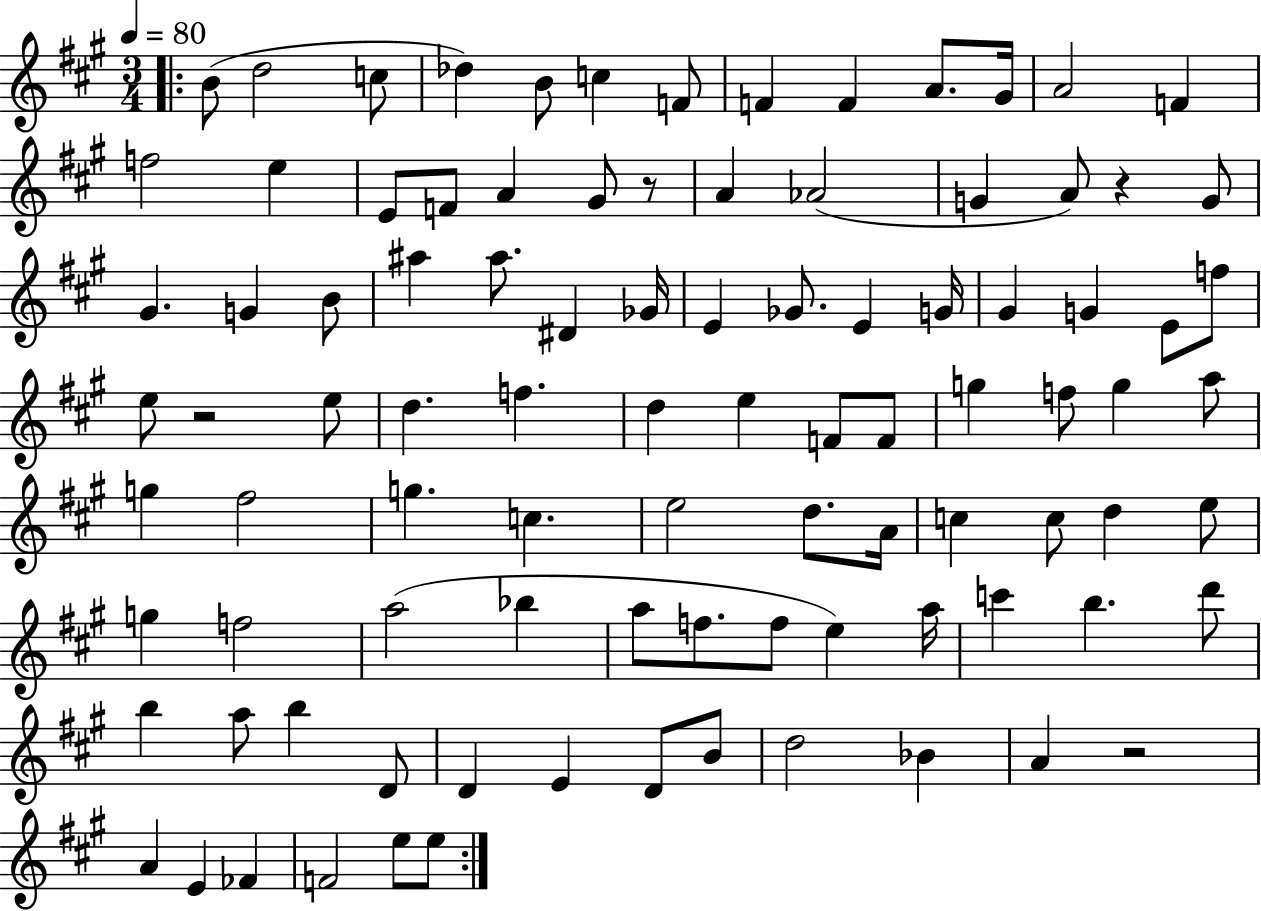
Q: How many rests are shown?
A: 4